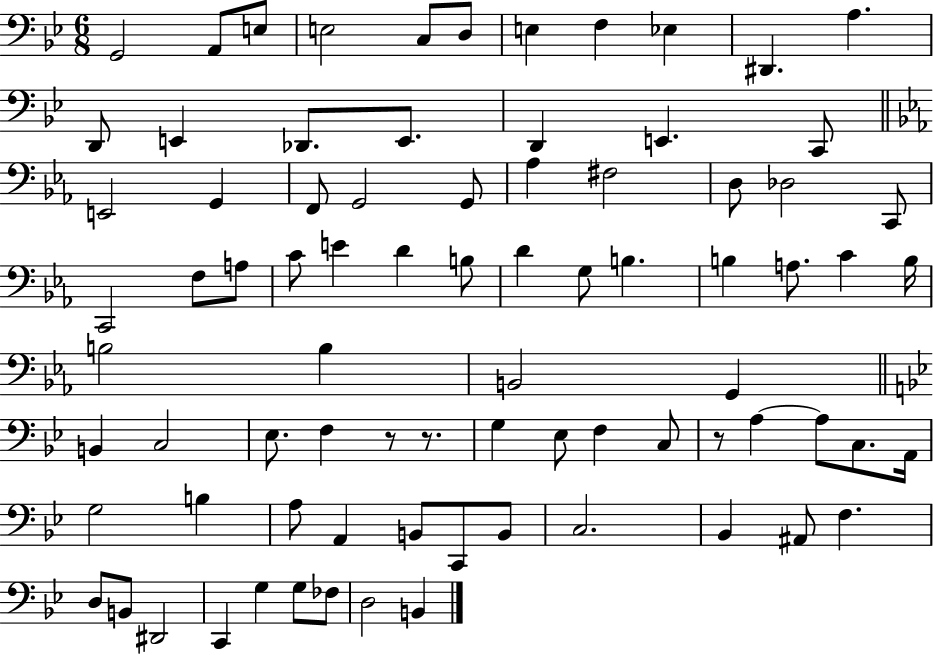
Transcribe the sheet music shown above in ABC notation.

X:1
T:
M:6/8
L:1/8
K:Bb clef=bass
G,,4 A,, =E, | =E,4 C, D, | =E,2 F,2 _E,2 | ^D,,3 A,3 |
D,, =E,,2 _D,,3/2 =E,,3/2 | D,,2 =E,,3 C,, ||
K:Cm clef=bass
=E,,4 G,,2 | F,, G,,4 G,, | A,2 ^F,4 | D, _D,4 C,, |
C,,4 F, =A, | C =E2 D2 =B, | D2 G, =B,3 | =B,2 =A,3/2 C2 =B,/2 |
=B,4 =B,2 | =B,,4 G,,2 ||
K:Bb clef=bass
=B,,2 C,4 | E,3/2 F,2 z z3/2 | G,2 E, F,2 C, | z A,2- A, C,3/2 A,,/2 |
G,4 =B,2 | A, A,,2 =B,, C,, =B,, | C,6 | B,,2 ^A,, F,3 |
D, =B,, ^D,,4 | C,,2 G,2 G, _F, | D,4 =B,,2 |]